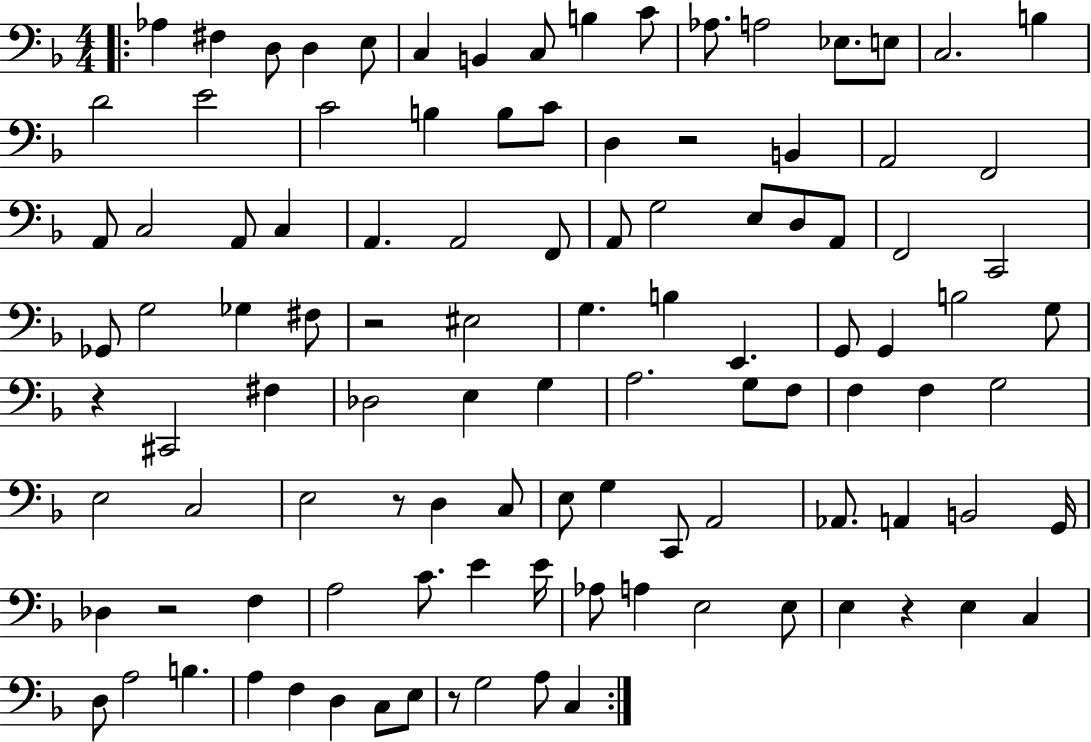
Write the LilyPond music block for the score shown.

{
  \clef bass
  \numericTimeSignature
  \time 4/4
  \key f \major
  \repeat volta 2 { \bar ".|:" aes4 fis4 d8 d4 e8 | c4 b,4 c8 b4 c'8 | aes8. a2 ees8. e8 | c2. b4 | \break d'2 e'2 | c'2 b4 b8 c'8 | d4 r2 b,4 | a,2 f,2 | \break a,8 c2 a,8 c4 | a,4. a,2 f,8 | a,8 g2 e8 d8 a,8 | f,2 c,2 | \break ges,8 g2 ges4 fis8 | r2 eis2 | g4. b4 e,4. | g,8 g,4 b2 g8 | \break r4 cis,2 fis4 | des2 e4 g4 | a2. g8 f8 | f4 f4 g2 | \break e2 c2 | e2 r8 d4 c8 | e8 g4 c,8 a,2 | aes,8. a,4 b,2 g,16 | \break des4 r2 f4 | a2 c'8. e'4 e'16 | aes8 a4 e2 e8 | e4 r4 e4 c4 | \break d8 a2 b4. | a4 f4 d4 c8 e8 | r8 g2 a8 c4 | }
}